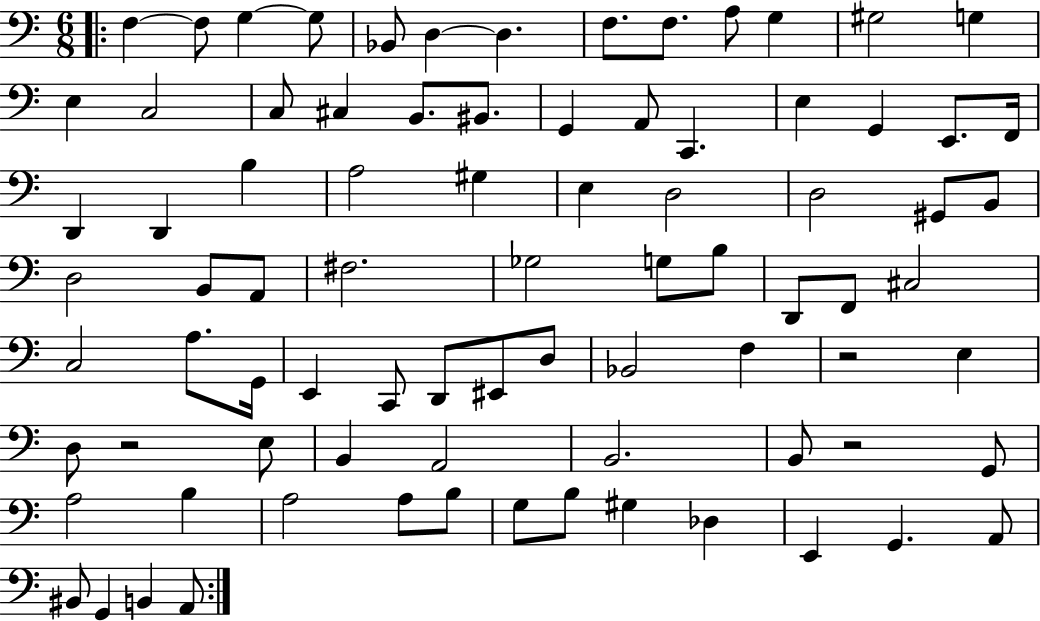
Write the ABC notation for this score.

X:1
T:
M:6/8
L:1/8
K:C clef=bass
|: F,2- F, G,2- G, | _B,, D,2- D,3 | F,3/2 F,3/2 A, G,2 | ^G,4 =G,2 |
E,2 C,4 | C, ^C,2 B,,3/2 ^B,,3/2 | G,,2 A,, C,,3 | E,2 G,,2 E,,3/2 F,,/2 |
D,,2 D,,2 B,2 | A,4 ^G,2 | E,2 D,4 | D,4 ^G,, B,, |
D,4 B,, A,, | ^F,6 | _G,4 =G, B, | D,, F,, ^C,4 |
C,4 A,3/2 G,,/2 | E,,2 C,, D,, ^E,, D, | _B,,4 F,2 | z4 E,2 |
D, z4 E, | B,,2 A,,4 | B,,6 | B,, z4 G,, |
A,4 B,2 | A,4 A, B, | G, B, ^G,2 _D,2 | E,,2 G,,3 A,, |
^B,, G,,2 =B,,2 A,, :|